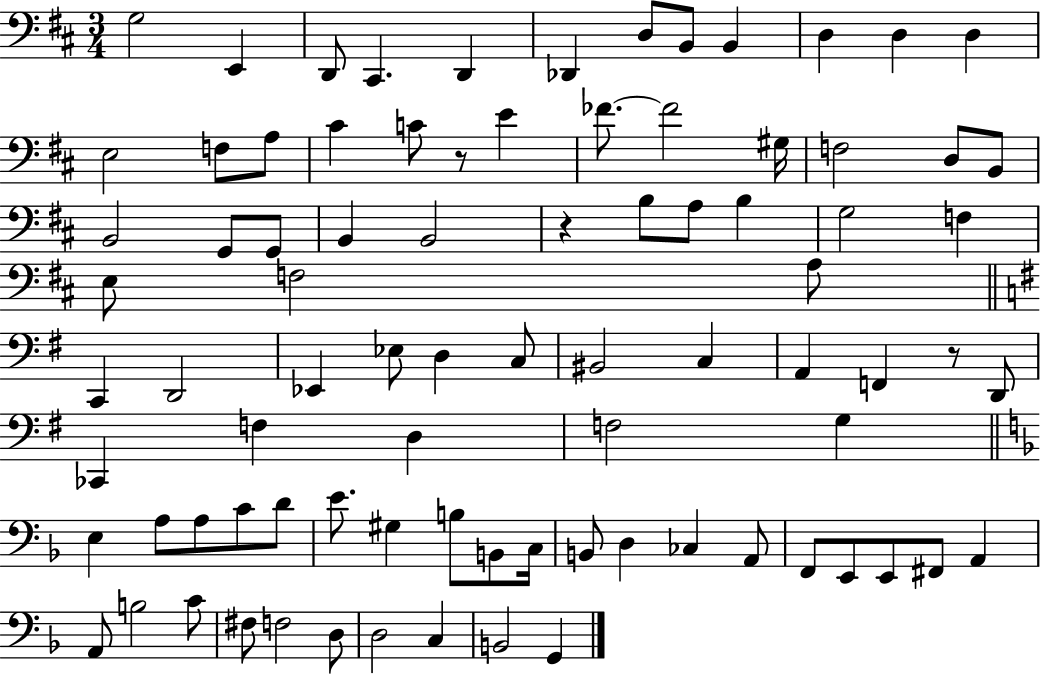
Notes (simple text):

G3/h E2/q D2/e C#2/q. D2/q Db2/q D3/e B2/e B2/q D3/q D3/q D3/q E3/h F3/e A3/e C#4/q C4/e R/e E4/q Fb4/e. Fb4/h G#3/s F3/h D3/e B2/e B2/h G2/e G2/e B2/q B2/h R/q B3/e A3/e B3/q G3/h F3/q E3/e F3/h A3/e C2/q D2/h Eb2/q Eb3/e D3/q C3/e B#2/h C3/q A2/q F2/q R/e D2/e Cb2/q F3/q D3/q F3/h G3/q E3/q A3/e A3/e C4/e D4/e E4/e. G#3/q B3/e B2/e C3/s B2/e D3/q Cb3/q A2/e F2/e E2/e E2/e F#2/e A2/q A2/e B3/h C4/e F#3/e F3/h D3/e D3/h C3/q B2/h G2/q